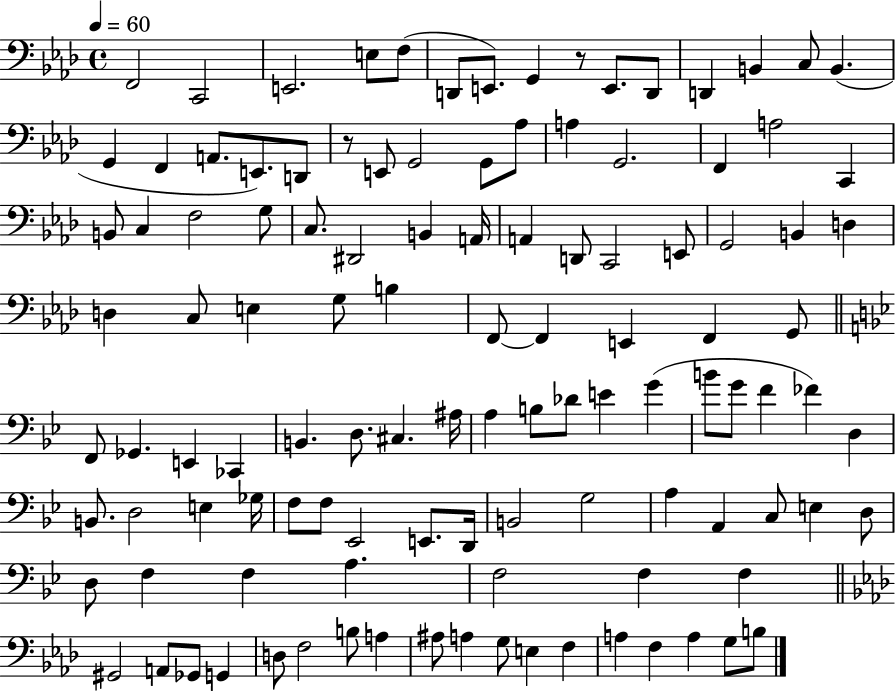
X:1
T:
M:C
L:1/8
Q:1/4=60
K:Ab clef=bass
F,,4 C,,4 | =E,,6 =E, (F, | =D,, =E,,3/2) G,,2 z =E,,3/2 =D,, | =D,,2 =B,,2 C, (=B,,3 |
G,,2 F,,2 =A,,3/2 =E,,3/2) =D,, | z =E,, G,,4 G,, A, | =A,2 G,,6 | F,,2 =A,4 C,,2 |
=B,, C,2 F,4 G, | C,3/2 ^D,,4 =B,,2 =A,,/2 | =A,,2 =D,, C,,4 =E,, | G,,4 =B,,2 =D,2 |
=D,2 C, =E,2 G, =B,2 | F,,- F,,2 =E,,2 F,,2 G,, ||
K:Gm clef=bass
F,, _G,,3 =E,,2 _C,,2 | =B,,3 D,3/2 ^C,3 ^A,/2 | A,2 =B, _D =E2 (G2 | =B G F2 _F2) D,2 |
=B,,3/2 D,4 =E,2 _G,/2 | F, F, E,,4 =E,,3/2 D,,/2 | =B,,4 G,4 | A,2 A,,2 C, =E,2 D, |
D, F,2 F,2 A,3 | F,4 F,2 F,2 ||
K:Ab clef=bass
^G,,4 =A,, _G,, =G,,2 | =D, F,4 =B, =A,2 | ^A, =A,2 G, =E,2 F,2 | =A,2 F,2 =A,2 G, =B, |]